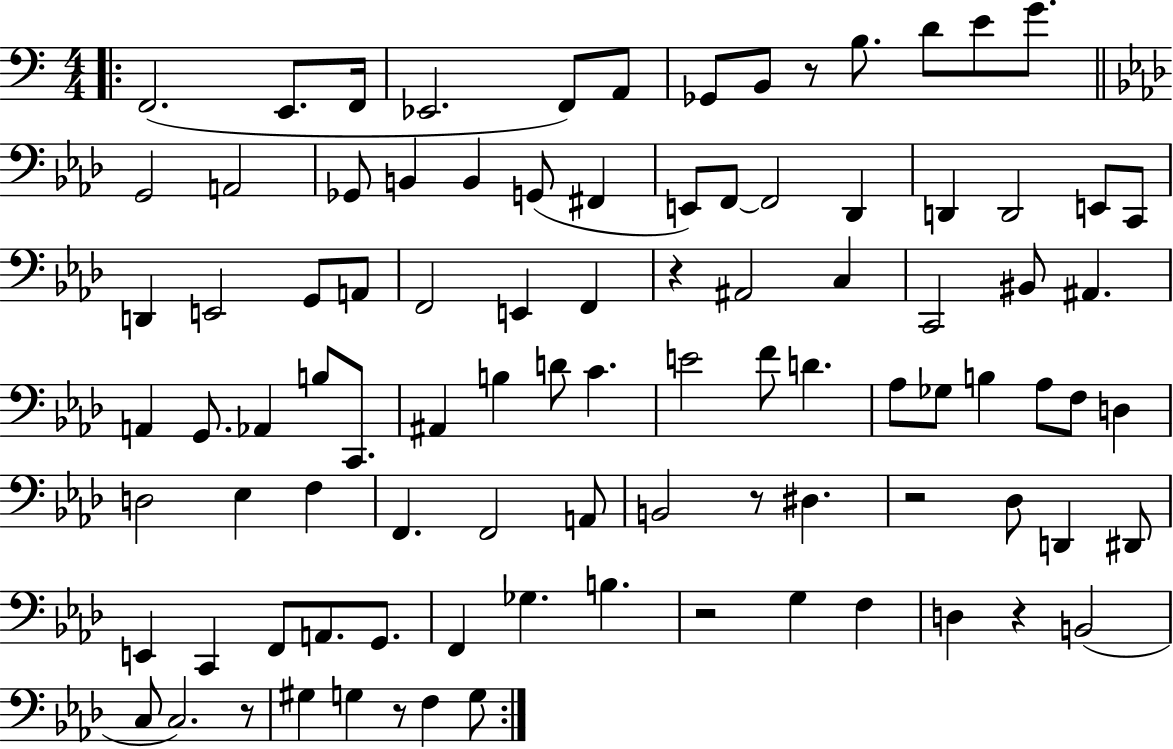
X:1
T:
M:4/4
L:1/8
K:C clef=bass
|: (F,,6 E,,3/2 F,,/2 | _E,,6 F,,) A,, | _G,, B,, z B,3/2 D E =G3/2 ||
K:Ab clef=bass
G,,4 =A,,4 | _G,, =B,,2 =B,,2 (=G,, ^F,,2 | =E,,) F,,- F,,4 D,,2 | =D,,2 =D,,4 =E,, C,, |
=D,,2 =E,,4 G,, =A,, | F,,4 =E,,2 F,,2 | z2 ^A,,4 C,2 | C,,4 ^B,, ^A,,3 |
=A,,2 G,,3/2 _A,,2 =B, C,,3/2 | ^A,,2 =B,2 =D C3 | =E4 F =D3 | A, _G, =B,2 A, F, =D,2 |
=D,4 E,2 F,2 | F,,3 F,,4 =A,, | =B,,4 z ^D,3 | z4 D, =D,,2 ^D,, |
=E,,2 C,,2 F,, =A,,3/2 G,,3/2 | F,,2 _G,3 =B,3 | z4 G,2 F,2 | =D,2 z2 (=B,,4 |
C, C,6) z | ^G,2 =G,2 z F,2 =G, :|